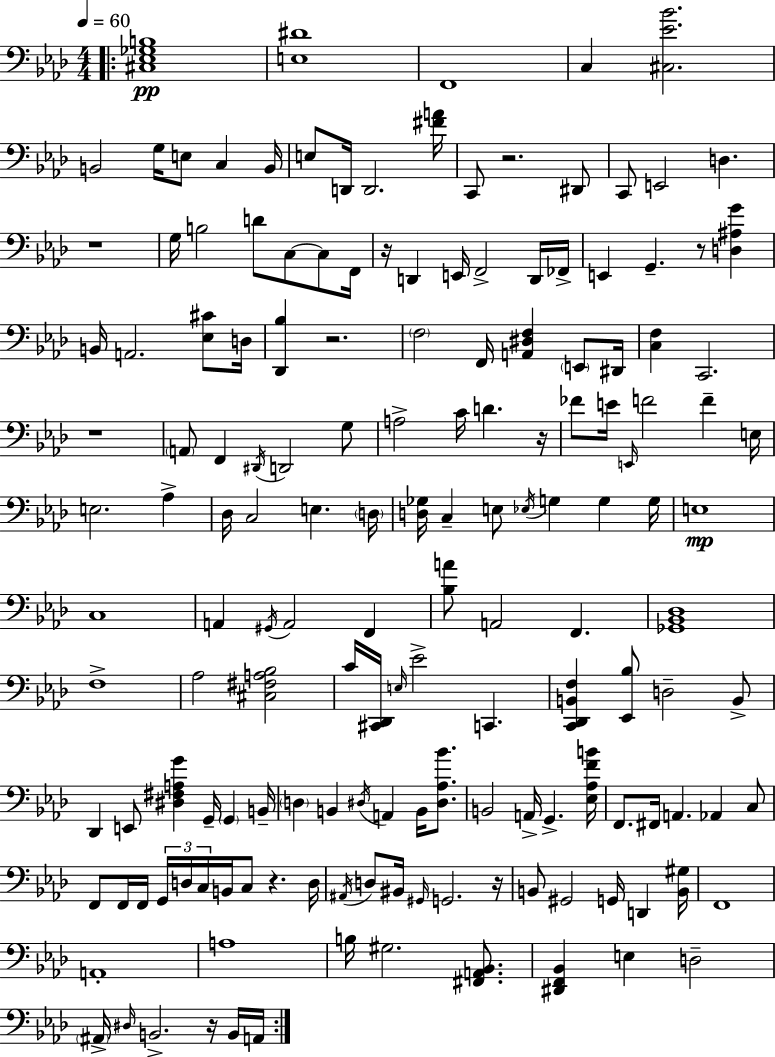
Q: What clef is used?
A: bass